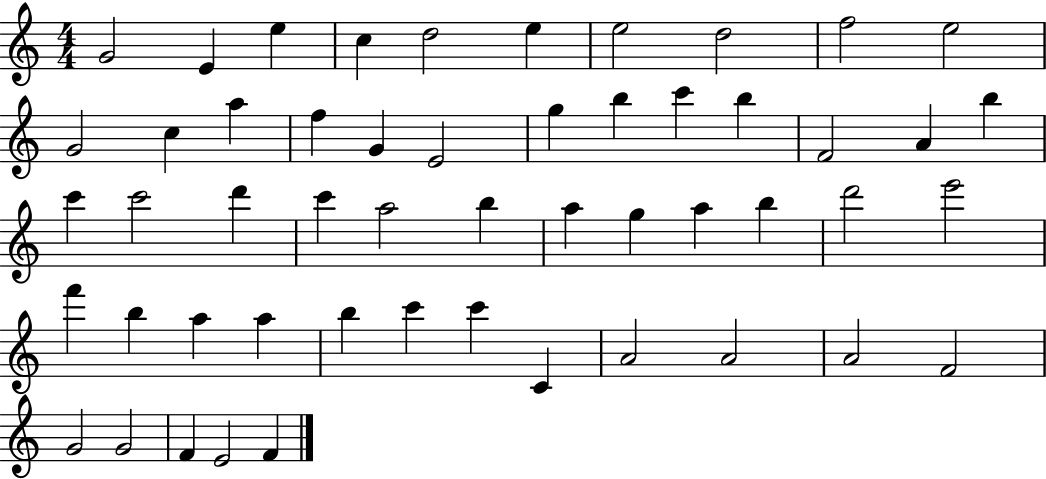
{
  \clef treble
  \numericTimeSignature
  \time 4/4
  \key c \major
  g'2 e'4 e''4 | c''4 d''2 e''4 | e''2 d''2 | f''2 e''2 | \break g'2 c''4 a''4 | f''4 g'4 e'2 | g''4 b''4 c'''4 b''4 | f'2 a'4 b''4 | \break c'''4 c'''2 d'''4 | c'''4 a''2 b''4 | a''4 g''4 a''4 b''4 | d'''2 e'''2 | \break f'''4 b''4 a''4 a''4 | b''4 c'''4 c'''4 c'4 | a'2 a'2 | a'2 f'2 | \break g'2 g'2 | f'4 e'2 f'4 | \bar "|."
}